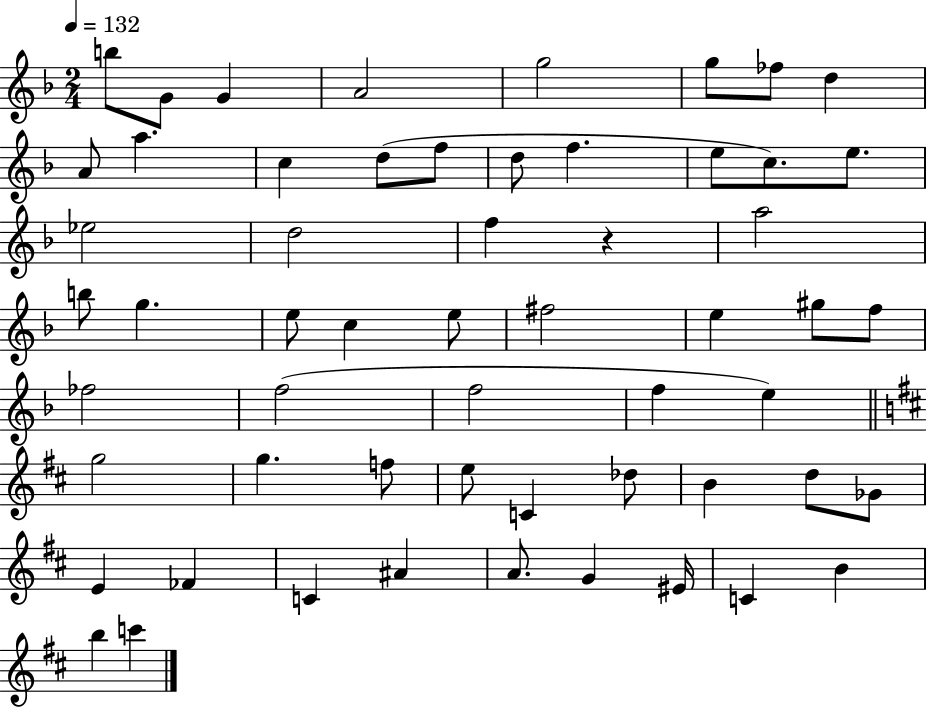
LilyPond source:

{
  \clef treble
  \numericTimeSignature
  \time 2/4
  \key f \major
  \tempo 4 = 132
  b''8 g'8 g'4 | a'2 | g''2 | g''8 fes''8 d''4 | \break a'8 a''4. | c''4 d''8( f''8 | d''8 f''4. | e''8 c''8.) e''8. | \break ees''2 | d''2 | f''4 r4 | a''2 | \break b''8 g''4. | e''8 c''4 e''8 | fis''2 | e''4 gis''8 f''8 | \break fes''2 | f''2( | f''2 | f''4 e''4) | \break \bar "||" \break \key d \major g''2 | g''4. f''8 | e''8 c'4 des''8 | b'4 d''8 ges'8 | \break e'4 fes'4 | c'4 ais'4 | a'8. g'4 eis'16 | c'4 b'4 | \break b''4 c'''4 | \bar "|."
}